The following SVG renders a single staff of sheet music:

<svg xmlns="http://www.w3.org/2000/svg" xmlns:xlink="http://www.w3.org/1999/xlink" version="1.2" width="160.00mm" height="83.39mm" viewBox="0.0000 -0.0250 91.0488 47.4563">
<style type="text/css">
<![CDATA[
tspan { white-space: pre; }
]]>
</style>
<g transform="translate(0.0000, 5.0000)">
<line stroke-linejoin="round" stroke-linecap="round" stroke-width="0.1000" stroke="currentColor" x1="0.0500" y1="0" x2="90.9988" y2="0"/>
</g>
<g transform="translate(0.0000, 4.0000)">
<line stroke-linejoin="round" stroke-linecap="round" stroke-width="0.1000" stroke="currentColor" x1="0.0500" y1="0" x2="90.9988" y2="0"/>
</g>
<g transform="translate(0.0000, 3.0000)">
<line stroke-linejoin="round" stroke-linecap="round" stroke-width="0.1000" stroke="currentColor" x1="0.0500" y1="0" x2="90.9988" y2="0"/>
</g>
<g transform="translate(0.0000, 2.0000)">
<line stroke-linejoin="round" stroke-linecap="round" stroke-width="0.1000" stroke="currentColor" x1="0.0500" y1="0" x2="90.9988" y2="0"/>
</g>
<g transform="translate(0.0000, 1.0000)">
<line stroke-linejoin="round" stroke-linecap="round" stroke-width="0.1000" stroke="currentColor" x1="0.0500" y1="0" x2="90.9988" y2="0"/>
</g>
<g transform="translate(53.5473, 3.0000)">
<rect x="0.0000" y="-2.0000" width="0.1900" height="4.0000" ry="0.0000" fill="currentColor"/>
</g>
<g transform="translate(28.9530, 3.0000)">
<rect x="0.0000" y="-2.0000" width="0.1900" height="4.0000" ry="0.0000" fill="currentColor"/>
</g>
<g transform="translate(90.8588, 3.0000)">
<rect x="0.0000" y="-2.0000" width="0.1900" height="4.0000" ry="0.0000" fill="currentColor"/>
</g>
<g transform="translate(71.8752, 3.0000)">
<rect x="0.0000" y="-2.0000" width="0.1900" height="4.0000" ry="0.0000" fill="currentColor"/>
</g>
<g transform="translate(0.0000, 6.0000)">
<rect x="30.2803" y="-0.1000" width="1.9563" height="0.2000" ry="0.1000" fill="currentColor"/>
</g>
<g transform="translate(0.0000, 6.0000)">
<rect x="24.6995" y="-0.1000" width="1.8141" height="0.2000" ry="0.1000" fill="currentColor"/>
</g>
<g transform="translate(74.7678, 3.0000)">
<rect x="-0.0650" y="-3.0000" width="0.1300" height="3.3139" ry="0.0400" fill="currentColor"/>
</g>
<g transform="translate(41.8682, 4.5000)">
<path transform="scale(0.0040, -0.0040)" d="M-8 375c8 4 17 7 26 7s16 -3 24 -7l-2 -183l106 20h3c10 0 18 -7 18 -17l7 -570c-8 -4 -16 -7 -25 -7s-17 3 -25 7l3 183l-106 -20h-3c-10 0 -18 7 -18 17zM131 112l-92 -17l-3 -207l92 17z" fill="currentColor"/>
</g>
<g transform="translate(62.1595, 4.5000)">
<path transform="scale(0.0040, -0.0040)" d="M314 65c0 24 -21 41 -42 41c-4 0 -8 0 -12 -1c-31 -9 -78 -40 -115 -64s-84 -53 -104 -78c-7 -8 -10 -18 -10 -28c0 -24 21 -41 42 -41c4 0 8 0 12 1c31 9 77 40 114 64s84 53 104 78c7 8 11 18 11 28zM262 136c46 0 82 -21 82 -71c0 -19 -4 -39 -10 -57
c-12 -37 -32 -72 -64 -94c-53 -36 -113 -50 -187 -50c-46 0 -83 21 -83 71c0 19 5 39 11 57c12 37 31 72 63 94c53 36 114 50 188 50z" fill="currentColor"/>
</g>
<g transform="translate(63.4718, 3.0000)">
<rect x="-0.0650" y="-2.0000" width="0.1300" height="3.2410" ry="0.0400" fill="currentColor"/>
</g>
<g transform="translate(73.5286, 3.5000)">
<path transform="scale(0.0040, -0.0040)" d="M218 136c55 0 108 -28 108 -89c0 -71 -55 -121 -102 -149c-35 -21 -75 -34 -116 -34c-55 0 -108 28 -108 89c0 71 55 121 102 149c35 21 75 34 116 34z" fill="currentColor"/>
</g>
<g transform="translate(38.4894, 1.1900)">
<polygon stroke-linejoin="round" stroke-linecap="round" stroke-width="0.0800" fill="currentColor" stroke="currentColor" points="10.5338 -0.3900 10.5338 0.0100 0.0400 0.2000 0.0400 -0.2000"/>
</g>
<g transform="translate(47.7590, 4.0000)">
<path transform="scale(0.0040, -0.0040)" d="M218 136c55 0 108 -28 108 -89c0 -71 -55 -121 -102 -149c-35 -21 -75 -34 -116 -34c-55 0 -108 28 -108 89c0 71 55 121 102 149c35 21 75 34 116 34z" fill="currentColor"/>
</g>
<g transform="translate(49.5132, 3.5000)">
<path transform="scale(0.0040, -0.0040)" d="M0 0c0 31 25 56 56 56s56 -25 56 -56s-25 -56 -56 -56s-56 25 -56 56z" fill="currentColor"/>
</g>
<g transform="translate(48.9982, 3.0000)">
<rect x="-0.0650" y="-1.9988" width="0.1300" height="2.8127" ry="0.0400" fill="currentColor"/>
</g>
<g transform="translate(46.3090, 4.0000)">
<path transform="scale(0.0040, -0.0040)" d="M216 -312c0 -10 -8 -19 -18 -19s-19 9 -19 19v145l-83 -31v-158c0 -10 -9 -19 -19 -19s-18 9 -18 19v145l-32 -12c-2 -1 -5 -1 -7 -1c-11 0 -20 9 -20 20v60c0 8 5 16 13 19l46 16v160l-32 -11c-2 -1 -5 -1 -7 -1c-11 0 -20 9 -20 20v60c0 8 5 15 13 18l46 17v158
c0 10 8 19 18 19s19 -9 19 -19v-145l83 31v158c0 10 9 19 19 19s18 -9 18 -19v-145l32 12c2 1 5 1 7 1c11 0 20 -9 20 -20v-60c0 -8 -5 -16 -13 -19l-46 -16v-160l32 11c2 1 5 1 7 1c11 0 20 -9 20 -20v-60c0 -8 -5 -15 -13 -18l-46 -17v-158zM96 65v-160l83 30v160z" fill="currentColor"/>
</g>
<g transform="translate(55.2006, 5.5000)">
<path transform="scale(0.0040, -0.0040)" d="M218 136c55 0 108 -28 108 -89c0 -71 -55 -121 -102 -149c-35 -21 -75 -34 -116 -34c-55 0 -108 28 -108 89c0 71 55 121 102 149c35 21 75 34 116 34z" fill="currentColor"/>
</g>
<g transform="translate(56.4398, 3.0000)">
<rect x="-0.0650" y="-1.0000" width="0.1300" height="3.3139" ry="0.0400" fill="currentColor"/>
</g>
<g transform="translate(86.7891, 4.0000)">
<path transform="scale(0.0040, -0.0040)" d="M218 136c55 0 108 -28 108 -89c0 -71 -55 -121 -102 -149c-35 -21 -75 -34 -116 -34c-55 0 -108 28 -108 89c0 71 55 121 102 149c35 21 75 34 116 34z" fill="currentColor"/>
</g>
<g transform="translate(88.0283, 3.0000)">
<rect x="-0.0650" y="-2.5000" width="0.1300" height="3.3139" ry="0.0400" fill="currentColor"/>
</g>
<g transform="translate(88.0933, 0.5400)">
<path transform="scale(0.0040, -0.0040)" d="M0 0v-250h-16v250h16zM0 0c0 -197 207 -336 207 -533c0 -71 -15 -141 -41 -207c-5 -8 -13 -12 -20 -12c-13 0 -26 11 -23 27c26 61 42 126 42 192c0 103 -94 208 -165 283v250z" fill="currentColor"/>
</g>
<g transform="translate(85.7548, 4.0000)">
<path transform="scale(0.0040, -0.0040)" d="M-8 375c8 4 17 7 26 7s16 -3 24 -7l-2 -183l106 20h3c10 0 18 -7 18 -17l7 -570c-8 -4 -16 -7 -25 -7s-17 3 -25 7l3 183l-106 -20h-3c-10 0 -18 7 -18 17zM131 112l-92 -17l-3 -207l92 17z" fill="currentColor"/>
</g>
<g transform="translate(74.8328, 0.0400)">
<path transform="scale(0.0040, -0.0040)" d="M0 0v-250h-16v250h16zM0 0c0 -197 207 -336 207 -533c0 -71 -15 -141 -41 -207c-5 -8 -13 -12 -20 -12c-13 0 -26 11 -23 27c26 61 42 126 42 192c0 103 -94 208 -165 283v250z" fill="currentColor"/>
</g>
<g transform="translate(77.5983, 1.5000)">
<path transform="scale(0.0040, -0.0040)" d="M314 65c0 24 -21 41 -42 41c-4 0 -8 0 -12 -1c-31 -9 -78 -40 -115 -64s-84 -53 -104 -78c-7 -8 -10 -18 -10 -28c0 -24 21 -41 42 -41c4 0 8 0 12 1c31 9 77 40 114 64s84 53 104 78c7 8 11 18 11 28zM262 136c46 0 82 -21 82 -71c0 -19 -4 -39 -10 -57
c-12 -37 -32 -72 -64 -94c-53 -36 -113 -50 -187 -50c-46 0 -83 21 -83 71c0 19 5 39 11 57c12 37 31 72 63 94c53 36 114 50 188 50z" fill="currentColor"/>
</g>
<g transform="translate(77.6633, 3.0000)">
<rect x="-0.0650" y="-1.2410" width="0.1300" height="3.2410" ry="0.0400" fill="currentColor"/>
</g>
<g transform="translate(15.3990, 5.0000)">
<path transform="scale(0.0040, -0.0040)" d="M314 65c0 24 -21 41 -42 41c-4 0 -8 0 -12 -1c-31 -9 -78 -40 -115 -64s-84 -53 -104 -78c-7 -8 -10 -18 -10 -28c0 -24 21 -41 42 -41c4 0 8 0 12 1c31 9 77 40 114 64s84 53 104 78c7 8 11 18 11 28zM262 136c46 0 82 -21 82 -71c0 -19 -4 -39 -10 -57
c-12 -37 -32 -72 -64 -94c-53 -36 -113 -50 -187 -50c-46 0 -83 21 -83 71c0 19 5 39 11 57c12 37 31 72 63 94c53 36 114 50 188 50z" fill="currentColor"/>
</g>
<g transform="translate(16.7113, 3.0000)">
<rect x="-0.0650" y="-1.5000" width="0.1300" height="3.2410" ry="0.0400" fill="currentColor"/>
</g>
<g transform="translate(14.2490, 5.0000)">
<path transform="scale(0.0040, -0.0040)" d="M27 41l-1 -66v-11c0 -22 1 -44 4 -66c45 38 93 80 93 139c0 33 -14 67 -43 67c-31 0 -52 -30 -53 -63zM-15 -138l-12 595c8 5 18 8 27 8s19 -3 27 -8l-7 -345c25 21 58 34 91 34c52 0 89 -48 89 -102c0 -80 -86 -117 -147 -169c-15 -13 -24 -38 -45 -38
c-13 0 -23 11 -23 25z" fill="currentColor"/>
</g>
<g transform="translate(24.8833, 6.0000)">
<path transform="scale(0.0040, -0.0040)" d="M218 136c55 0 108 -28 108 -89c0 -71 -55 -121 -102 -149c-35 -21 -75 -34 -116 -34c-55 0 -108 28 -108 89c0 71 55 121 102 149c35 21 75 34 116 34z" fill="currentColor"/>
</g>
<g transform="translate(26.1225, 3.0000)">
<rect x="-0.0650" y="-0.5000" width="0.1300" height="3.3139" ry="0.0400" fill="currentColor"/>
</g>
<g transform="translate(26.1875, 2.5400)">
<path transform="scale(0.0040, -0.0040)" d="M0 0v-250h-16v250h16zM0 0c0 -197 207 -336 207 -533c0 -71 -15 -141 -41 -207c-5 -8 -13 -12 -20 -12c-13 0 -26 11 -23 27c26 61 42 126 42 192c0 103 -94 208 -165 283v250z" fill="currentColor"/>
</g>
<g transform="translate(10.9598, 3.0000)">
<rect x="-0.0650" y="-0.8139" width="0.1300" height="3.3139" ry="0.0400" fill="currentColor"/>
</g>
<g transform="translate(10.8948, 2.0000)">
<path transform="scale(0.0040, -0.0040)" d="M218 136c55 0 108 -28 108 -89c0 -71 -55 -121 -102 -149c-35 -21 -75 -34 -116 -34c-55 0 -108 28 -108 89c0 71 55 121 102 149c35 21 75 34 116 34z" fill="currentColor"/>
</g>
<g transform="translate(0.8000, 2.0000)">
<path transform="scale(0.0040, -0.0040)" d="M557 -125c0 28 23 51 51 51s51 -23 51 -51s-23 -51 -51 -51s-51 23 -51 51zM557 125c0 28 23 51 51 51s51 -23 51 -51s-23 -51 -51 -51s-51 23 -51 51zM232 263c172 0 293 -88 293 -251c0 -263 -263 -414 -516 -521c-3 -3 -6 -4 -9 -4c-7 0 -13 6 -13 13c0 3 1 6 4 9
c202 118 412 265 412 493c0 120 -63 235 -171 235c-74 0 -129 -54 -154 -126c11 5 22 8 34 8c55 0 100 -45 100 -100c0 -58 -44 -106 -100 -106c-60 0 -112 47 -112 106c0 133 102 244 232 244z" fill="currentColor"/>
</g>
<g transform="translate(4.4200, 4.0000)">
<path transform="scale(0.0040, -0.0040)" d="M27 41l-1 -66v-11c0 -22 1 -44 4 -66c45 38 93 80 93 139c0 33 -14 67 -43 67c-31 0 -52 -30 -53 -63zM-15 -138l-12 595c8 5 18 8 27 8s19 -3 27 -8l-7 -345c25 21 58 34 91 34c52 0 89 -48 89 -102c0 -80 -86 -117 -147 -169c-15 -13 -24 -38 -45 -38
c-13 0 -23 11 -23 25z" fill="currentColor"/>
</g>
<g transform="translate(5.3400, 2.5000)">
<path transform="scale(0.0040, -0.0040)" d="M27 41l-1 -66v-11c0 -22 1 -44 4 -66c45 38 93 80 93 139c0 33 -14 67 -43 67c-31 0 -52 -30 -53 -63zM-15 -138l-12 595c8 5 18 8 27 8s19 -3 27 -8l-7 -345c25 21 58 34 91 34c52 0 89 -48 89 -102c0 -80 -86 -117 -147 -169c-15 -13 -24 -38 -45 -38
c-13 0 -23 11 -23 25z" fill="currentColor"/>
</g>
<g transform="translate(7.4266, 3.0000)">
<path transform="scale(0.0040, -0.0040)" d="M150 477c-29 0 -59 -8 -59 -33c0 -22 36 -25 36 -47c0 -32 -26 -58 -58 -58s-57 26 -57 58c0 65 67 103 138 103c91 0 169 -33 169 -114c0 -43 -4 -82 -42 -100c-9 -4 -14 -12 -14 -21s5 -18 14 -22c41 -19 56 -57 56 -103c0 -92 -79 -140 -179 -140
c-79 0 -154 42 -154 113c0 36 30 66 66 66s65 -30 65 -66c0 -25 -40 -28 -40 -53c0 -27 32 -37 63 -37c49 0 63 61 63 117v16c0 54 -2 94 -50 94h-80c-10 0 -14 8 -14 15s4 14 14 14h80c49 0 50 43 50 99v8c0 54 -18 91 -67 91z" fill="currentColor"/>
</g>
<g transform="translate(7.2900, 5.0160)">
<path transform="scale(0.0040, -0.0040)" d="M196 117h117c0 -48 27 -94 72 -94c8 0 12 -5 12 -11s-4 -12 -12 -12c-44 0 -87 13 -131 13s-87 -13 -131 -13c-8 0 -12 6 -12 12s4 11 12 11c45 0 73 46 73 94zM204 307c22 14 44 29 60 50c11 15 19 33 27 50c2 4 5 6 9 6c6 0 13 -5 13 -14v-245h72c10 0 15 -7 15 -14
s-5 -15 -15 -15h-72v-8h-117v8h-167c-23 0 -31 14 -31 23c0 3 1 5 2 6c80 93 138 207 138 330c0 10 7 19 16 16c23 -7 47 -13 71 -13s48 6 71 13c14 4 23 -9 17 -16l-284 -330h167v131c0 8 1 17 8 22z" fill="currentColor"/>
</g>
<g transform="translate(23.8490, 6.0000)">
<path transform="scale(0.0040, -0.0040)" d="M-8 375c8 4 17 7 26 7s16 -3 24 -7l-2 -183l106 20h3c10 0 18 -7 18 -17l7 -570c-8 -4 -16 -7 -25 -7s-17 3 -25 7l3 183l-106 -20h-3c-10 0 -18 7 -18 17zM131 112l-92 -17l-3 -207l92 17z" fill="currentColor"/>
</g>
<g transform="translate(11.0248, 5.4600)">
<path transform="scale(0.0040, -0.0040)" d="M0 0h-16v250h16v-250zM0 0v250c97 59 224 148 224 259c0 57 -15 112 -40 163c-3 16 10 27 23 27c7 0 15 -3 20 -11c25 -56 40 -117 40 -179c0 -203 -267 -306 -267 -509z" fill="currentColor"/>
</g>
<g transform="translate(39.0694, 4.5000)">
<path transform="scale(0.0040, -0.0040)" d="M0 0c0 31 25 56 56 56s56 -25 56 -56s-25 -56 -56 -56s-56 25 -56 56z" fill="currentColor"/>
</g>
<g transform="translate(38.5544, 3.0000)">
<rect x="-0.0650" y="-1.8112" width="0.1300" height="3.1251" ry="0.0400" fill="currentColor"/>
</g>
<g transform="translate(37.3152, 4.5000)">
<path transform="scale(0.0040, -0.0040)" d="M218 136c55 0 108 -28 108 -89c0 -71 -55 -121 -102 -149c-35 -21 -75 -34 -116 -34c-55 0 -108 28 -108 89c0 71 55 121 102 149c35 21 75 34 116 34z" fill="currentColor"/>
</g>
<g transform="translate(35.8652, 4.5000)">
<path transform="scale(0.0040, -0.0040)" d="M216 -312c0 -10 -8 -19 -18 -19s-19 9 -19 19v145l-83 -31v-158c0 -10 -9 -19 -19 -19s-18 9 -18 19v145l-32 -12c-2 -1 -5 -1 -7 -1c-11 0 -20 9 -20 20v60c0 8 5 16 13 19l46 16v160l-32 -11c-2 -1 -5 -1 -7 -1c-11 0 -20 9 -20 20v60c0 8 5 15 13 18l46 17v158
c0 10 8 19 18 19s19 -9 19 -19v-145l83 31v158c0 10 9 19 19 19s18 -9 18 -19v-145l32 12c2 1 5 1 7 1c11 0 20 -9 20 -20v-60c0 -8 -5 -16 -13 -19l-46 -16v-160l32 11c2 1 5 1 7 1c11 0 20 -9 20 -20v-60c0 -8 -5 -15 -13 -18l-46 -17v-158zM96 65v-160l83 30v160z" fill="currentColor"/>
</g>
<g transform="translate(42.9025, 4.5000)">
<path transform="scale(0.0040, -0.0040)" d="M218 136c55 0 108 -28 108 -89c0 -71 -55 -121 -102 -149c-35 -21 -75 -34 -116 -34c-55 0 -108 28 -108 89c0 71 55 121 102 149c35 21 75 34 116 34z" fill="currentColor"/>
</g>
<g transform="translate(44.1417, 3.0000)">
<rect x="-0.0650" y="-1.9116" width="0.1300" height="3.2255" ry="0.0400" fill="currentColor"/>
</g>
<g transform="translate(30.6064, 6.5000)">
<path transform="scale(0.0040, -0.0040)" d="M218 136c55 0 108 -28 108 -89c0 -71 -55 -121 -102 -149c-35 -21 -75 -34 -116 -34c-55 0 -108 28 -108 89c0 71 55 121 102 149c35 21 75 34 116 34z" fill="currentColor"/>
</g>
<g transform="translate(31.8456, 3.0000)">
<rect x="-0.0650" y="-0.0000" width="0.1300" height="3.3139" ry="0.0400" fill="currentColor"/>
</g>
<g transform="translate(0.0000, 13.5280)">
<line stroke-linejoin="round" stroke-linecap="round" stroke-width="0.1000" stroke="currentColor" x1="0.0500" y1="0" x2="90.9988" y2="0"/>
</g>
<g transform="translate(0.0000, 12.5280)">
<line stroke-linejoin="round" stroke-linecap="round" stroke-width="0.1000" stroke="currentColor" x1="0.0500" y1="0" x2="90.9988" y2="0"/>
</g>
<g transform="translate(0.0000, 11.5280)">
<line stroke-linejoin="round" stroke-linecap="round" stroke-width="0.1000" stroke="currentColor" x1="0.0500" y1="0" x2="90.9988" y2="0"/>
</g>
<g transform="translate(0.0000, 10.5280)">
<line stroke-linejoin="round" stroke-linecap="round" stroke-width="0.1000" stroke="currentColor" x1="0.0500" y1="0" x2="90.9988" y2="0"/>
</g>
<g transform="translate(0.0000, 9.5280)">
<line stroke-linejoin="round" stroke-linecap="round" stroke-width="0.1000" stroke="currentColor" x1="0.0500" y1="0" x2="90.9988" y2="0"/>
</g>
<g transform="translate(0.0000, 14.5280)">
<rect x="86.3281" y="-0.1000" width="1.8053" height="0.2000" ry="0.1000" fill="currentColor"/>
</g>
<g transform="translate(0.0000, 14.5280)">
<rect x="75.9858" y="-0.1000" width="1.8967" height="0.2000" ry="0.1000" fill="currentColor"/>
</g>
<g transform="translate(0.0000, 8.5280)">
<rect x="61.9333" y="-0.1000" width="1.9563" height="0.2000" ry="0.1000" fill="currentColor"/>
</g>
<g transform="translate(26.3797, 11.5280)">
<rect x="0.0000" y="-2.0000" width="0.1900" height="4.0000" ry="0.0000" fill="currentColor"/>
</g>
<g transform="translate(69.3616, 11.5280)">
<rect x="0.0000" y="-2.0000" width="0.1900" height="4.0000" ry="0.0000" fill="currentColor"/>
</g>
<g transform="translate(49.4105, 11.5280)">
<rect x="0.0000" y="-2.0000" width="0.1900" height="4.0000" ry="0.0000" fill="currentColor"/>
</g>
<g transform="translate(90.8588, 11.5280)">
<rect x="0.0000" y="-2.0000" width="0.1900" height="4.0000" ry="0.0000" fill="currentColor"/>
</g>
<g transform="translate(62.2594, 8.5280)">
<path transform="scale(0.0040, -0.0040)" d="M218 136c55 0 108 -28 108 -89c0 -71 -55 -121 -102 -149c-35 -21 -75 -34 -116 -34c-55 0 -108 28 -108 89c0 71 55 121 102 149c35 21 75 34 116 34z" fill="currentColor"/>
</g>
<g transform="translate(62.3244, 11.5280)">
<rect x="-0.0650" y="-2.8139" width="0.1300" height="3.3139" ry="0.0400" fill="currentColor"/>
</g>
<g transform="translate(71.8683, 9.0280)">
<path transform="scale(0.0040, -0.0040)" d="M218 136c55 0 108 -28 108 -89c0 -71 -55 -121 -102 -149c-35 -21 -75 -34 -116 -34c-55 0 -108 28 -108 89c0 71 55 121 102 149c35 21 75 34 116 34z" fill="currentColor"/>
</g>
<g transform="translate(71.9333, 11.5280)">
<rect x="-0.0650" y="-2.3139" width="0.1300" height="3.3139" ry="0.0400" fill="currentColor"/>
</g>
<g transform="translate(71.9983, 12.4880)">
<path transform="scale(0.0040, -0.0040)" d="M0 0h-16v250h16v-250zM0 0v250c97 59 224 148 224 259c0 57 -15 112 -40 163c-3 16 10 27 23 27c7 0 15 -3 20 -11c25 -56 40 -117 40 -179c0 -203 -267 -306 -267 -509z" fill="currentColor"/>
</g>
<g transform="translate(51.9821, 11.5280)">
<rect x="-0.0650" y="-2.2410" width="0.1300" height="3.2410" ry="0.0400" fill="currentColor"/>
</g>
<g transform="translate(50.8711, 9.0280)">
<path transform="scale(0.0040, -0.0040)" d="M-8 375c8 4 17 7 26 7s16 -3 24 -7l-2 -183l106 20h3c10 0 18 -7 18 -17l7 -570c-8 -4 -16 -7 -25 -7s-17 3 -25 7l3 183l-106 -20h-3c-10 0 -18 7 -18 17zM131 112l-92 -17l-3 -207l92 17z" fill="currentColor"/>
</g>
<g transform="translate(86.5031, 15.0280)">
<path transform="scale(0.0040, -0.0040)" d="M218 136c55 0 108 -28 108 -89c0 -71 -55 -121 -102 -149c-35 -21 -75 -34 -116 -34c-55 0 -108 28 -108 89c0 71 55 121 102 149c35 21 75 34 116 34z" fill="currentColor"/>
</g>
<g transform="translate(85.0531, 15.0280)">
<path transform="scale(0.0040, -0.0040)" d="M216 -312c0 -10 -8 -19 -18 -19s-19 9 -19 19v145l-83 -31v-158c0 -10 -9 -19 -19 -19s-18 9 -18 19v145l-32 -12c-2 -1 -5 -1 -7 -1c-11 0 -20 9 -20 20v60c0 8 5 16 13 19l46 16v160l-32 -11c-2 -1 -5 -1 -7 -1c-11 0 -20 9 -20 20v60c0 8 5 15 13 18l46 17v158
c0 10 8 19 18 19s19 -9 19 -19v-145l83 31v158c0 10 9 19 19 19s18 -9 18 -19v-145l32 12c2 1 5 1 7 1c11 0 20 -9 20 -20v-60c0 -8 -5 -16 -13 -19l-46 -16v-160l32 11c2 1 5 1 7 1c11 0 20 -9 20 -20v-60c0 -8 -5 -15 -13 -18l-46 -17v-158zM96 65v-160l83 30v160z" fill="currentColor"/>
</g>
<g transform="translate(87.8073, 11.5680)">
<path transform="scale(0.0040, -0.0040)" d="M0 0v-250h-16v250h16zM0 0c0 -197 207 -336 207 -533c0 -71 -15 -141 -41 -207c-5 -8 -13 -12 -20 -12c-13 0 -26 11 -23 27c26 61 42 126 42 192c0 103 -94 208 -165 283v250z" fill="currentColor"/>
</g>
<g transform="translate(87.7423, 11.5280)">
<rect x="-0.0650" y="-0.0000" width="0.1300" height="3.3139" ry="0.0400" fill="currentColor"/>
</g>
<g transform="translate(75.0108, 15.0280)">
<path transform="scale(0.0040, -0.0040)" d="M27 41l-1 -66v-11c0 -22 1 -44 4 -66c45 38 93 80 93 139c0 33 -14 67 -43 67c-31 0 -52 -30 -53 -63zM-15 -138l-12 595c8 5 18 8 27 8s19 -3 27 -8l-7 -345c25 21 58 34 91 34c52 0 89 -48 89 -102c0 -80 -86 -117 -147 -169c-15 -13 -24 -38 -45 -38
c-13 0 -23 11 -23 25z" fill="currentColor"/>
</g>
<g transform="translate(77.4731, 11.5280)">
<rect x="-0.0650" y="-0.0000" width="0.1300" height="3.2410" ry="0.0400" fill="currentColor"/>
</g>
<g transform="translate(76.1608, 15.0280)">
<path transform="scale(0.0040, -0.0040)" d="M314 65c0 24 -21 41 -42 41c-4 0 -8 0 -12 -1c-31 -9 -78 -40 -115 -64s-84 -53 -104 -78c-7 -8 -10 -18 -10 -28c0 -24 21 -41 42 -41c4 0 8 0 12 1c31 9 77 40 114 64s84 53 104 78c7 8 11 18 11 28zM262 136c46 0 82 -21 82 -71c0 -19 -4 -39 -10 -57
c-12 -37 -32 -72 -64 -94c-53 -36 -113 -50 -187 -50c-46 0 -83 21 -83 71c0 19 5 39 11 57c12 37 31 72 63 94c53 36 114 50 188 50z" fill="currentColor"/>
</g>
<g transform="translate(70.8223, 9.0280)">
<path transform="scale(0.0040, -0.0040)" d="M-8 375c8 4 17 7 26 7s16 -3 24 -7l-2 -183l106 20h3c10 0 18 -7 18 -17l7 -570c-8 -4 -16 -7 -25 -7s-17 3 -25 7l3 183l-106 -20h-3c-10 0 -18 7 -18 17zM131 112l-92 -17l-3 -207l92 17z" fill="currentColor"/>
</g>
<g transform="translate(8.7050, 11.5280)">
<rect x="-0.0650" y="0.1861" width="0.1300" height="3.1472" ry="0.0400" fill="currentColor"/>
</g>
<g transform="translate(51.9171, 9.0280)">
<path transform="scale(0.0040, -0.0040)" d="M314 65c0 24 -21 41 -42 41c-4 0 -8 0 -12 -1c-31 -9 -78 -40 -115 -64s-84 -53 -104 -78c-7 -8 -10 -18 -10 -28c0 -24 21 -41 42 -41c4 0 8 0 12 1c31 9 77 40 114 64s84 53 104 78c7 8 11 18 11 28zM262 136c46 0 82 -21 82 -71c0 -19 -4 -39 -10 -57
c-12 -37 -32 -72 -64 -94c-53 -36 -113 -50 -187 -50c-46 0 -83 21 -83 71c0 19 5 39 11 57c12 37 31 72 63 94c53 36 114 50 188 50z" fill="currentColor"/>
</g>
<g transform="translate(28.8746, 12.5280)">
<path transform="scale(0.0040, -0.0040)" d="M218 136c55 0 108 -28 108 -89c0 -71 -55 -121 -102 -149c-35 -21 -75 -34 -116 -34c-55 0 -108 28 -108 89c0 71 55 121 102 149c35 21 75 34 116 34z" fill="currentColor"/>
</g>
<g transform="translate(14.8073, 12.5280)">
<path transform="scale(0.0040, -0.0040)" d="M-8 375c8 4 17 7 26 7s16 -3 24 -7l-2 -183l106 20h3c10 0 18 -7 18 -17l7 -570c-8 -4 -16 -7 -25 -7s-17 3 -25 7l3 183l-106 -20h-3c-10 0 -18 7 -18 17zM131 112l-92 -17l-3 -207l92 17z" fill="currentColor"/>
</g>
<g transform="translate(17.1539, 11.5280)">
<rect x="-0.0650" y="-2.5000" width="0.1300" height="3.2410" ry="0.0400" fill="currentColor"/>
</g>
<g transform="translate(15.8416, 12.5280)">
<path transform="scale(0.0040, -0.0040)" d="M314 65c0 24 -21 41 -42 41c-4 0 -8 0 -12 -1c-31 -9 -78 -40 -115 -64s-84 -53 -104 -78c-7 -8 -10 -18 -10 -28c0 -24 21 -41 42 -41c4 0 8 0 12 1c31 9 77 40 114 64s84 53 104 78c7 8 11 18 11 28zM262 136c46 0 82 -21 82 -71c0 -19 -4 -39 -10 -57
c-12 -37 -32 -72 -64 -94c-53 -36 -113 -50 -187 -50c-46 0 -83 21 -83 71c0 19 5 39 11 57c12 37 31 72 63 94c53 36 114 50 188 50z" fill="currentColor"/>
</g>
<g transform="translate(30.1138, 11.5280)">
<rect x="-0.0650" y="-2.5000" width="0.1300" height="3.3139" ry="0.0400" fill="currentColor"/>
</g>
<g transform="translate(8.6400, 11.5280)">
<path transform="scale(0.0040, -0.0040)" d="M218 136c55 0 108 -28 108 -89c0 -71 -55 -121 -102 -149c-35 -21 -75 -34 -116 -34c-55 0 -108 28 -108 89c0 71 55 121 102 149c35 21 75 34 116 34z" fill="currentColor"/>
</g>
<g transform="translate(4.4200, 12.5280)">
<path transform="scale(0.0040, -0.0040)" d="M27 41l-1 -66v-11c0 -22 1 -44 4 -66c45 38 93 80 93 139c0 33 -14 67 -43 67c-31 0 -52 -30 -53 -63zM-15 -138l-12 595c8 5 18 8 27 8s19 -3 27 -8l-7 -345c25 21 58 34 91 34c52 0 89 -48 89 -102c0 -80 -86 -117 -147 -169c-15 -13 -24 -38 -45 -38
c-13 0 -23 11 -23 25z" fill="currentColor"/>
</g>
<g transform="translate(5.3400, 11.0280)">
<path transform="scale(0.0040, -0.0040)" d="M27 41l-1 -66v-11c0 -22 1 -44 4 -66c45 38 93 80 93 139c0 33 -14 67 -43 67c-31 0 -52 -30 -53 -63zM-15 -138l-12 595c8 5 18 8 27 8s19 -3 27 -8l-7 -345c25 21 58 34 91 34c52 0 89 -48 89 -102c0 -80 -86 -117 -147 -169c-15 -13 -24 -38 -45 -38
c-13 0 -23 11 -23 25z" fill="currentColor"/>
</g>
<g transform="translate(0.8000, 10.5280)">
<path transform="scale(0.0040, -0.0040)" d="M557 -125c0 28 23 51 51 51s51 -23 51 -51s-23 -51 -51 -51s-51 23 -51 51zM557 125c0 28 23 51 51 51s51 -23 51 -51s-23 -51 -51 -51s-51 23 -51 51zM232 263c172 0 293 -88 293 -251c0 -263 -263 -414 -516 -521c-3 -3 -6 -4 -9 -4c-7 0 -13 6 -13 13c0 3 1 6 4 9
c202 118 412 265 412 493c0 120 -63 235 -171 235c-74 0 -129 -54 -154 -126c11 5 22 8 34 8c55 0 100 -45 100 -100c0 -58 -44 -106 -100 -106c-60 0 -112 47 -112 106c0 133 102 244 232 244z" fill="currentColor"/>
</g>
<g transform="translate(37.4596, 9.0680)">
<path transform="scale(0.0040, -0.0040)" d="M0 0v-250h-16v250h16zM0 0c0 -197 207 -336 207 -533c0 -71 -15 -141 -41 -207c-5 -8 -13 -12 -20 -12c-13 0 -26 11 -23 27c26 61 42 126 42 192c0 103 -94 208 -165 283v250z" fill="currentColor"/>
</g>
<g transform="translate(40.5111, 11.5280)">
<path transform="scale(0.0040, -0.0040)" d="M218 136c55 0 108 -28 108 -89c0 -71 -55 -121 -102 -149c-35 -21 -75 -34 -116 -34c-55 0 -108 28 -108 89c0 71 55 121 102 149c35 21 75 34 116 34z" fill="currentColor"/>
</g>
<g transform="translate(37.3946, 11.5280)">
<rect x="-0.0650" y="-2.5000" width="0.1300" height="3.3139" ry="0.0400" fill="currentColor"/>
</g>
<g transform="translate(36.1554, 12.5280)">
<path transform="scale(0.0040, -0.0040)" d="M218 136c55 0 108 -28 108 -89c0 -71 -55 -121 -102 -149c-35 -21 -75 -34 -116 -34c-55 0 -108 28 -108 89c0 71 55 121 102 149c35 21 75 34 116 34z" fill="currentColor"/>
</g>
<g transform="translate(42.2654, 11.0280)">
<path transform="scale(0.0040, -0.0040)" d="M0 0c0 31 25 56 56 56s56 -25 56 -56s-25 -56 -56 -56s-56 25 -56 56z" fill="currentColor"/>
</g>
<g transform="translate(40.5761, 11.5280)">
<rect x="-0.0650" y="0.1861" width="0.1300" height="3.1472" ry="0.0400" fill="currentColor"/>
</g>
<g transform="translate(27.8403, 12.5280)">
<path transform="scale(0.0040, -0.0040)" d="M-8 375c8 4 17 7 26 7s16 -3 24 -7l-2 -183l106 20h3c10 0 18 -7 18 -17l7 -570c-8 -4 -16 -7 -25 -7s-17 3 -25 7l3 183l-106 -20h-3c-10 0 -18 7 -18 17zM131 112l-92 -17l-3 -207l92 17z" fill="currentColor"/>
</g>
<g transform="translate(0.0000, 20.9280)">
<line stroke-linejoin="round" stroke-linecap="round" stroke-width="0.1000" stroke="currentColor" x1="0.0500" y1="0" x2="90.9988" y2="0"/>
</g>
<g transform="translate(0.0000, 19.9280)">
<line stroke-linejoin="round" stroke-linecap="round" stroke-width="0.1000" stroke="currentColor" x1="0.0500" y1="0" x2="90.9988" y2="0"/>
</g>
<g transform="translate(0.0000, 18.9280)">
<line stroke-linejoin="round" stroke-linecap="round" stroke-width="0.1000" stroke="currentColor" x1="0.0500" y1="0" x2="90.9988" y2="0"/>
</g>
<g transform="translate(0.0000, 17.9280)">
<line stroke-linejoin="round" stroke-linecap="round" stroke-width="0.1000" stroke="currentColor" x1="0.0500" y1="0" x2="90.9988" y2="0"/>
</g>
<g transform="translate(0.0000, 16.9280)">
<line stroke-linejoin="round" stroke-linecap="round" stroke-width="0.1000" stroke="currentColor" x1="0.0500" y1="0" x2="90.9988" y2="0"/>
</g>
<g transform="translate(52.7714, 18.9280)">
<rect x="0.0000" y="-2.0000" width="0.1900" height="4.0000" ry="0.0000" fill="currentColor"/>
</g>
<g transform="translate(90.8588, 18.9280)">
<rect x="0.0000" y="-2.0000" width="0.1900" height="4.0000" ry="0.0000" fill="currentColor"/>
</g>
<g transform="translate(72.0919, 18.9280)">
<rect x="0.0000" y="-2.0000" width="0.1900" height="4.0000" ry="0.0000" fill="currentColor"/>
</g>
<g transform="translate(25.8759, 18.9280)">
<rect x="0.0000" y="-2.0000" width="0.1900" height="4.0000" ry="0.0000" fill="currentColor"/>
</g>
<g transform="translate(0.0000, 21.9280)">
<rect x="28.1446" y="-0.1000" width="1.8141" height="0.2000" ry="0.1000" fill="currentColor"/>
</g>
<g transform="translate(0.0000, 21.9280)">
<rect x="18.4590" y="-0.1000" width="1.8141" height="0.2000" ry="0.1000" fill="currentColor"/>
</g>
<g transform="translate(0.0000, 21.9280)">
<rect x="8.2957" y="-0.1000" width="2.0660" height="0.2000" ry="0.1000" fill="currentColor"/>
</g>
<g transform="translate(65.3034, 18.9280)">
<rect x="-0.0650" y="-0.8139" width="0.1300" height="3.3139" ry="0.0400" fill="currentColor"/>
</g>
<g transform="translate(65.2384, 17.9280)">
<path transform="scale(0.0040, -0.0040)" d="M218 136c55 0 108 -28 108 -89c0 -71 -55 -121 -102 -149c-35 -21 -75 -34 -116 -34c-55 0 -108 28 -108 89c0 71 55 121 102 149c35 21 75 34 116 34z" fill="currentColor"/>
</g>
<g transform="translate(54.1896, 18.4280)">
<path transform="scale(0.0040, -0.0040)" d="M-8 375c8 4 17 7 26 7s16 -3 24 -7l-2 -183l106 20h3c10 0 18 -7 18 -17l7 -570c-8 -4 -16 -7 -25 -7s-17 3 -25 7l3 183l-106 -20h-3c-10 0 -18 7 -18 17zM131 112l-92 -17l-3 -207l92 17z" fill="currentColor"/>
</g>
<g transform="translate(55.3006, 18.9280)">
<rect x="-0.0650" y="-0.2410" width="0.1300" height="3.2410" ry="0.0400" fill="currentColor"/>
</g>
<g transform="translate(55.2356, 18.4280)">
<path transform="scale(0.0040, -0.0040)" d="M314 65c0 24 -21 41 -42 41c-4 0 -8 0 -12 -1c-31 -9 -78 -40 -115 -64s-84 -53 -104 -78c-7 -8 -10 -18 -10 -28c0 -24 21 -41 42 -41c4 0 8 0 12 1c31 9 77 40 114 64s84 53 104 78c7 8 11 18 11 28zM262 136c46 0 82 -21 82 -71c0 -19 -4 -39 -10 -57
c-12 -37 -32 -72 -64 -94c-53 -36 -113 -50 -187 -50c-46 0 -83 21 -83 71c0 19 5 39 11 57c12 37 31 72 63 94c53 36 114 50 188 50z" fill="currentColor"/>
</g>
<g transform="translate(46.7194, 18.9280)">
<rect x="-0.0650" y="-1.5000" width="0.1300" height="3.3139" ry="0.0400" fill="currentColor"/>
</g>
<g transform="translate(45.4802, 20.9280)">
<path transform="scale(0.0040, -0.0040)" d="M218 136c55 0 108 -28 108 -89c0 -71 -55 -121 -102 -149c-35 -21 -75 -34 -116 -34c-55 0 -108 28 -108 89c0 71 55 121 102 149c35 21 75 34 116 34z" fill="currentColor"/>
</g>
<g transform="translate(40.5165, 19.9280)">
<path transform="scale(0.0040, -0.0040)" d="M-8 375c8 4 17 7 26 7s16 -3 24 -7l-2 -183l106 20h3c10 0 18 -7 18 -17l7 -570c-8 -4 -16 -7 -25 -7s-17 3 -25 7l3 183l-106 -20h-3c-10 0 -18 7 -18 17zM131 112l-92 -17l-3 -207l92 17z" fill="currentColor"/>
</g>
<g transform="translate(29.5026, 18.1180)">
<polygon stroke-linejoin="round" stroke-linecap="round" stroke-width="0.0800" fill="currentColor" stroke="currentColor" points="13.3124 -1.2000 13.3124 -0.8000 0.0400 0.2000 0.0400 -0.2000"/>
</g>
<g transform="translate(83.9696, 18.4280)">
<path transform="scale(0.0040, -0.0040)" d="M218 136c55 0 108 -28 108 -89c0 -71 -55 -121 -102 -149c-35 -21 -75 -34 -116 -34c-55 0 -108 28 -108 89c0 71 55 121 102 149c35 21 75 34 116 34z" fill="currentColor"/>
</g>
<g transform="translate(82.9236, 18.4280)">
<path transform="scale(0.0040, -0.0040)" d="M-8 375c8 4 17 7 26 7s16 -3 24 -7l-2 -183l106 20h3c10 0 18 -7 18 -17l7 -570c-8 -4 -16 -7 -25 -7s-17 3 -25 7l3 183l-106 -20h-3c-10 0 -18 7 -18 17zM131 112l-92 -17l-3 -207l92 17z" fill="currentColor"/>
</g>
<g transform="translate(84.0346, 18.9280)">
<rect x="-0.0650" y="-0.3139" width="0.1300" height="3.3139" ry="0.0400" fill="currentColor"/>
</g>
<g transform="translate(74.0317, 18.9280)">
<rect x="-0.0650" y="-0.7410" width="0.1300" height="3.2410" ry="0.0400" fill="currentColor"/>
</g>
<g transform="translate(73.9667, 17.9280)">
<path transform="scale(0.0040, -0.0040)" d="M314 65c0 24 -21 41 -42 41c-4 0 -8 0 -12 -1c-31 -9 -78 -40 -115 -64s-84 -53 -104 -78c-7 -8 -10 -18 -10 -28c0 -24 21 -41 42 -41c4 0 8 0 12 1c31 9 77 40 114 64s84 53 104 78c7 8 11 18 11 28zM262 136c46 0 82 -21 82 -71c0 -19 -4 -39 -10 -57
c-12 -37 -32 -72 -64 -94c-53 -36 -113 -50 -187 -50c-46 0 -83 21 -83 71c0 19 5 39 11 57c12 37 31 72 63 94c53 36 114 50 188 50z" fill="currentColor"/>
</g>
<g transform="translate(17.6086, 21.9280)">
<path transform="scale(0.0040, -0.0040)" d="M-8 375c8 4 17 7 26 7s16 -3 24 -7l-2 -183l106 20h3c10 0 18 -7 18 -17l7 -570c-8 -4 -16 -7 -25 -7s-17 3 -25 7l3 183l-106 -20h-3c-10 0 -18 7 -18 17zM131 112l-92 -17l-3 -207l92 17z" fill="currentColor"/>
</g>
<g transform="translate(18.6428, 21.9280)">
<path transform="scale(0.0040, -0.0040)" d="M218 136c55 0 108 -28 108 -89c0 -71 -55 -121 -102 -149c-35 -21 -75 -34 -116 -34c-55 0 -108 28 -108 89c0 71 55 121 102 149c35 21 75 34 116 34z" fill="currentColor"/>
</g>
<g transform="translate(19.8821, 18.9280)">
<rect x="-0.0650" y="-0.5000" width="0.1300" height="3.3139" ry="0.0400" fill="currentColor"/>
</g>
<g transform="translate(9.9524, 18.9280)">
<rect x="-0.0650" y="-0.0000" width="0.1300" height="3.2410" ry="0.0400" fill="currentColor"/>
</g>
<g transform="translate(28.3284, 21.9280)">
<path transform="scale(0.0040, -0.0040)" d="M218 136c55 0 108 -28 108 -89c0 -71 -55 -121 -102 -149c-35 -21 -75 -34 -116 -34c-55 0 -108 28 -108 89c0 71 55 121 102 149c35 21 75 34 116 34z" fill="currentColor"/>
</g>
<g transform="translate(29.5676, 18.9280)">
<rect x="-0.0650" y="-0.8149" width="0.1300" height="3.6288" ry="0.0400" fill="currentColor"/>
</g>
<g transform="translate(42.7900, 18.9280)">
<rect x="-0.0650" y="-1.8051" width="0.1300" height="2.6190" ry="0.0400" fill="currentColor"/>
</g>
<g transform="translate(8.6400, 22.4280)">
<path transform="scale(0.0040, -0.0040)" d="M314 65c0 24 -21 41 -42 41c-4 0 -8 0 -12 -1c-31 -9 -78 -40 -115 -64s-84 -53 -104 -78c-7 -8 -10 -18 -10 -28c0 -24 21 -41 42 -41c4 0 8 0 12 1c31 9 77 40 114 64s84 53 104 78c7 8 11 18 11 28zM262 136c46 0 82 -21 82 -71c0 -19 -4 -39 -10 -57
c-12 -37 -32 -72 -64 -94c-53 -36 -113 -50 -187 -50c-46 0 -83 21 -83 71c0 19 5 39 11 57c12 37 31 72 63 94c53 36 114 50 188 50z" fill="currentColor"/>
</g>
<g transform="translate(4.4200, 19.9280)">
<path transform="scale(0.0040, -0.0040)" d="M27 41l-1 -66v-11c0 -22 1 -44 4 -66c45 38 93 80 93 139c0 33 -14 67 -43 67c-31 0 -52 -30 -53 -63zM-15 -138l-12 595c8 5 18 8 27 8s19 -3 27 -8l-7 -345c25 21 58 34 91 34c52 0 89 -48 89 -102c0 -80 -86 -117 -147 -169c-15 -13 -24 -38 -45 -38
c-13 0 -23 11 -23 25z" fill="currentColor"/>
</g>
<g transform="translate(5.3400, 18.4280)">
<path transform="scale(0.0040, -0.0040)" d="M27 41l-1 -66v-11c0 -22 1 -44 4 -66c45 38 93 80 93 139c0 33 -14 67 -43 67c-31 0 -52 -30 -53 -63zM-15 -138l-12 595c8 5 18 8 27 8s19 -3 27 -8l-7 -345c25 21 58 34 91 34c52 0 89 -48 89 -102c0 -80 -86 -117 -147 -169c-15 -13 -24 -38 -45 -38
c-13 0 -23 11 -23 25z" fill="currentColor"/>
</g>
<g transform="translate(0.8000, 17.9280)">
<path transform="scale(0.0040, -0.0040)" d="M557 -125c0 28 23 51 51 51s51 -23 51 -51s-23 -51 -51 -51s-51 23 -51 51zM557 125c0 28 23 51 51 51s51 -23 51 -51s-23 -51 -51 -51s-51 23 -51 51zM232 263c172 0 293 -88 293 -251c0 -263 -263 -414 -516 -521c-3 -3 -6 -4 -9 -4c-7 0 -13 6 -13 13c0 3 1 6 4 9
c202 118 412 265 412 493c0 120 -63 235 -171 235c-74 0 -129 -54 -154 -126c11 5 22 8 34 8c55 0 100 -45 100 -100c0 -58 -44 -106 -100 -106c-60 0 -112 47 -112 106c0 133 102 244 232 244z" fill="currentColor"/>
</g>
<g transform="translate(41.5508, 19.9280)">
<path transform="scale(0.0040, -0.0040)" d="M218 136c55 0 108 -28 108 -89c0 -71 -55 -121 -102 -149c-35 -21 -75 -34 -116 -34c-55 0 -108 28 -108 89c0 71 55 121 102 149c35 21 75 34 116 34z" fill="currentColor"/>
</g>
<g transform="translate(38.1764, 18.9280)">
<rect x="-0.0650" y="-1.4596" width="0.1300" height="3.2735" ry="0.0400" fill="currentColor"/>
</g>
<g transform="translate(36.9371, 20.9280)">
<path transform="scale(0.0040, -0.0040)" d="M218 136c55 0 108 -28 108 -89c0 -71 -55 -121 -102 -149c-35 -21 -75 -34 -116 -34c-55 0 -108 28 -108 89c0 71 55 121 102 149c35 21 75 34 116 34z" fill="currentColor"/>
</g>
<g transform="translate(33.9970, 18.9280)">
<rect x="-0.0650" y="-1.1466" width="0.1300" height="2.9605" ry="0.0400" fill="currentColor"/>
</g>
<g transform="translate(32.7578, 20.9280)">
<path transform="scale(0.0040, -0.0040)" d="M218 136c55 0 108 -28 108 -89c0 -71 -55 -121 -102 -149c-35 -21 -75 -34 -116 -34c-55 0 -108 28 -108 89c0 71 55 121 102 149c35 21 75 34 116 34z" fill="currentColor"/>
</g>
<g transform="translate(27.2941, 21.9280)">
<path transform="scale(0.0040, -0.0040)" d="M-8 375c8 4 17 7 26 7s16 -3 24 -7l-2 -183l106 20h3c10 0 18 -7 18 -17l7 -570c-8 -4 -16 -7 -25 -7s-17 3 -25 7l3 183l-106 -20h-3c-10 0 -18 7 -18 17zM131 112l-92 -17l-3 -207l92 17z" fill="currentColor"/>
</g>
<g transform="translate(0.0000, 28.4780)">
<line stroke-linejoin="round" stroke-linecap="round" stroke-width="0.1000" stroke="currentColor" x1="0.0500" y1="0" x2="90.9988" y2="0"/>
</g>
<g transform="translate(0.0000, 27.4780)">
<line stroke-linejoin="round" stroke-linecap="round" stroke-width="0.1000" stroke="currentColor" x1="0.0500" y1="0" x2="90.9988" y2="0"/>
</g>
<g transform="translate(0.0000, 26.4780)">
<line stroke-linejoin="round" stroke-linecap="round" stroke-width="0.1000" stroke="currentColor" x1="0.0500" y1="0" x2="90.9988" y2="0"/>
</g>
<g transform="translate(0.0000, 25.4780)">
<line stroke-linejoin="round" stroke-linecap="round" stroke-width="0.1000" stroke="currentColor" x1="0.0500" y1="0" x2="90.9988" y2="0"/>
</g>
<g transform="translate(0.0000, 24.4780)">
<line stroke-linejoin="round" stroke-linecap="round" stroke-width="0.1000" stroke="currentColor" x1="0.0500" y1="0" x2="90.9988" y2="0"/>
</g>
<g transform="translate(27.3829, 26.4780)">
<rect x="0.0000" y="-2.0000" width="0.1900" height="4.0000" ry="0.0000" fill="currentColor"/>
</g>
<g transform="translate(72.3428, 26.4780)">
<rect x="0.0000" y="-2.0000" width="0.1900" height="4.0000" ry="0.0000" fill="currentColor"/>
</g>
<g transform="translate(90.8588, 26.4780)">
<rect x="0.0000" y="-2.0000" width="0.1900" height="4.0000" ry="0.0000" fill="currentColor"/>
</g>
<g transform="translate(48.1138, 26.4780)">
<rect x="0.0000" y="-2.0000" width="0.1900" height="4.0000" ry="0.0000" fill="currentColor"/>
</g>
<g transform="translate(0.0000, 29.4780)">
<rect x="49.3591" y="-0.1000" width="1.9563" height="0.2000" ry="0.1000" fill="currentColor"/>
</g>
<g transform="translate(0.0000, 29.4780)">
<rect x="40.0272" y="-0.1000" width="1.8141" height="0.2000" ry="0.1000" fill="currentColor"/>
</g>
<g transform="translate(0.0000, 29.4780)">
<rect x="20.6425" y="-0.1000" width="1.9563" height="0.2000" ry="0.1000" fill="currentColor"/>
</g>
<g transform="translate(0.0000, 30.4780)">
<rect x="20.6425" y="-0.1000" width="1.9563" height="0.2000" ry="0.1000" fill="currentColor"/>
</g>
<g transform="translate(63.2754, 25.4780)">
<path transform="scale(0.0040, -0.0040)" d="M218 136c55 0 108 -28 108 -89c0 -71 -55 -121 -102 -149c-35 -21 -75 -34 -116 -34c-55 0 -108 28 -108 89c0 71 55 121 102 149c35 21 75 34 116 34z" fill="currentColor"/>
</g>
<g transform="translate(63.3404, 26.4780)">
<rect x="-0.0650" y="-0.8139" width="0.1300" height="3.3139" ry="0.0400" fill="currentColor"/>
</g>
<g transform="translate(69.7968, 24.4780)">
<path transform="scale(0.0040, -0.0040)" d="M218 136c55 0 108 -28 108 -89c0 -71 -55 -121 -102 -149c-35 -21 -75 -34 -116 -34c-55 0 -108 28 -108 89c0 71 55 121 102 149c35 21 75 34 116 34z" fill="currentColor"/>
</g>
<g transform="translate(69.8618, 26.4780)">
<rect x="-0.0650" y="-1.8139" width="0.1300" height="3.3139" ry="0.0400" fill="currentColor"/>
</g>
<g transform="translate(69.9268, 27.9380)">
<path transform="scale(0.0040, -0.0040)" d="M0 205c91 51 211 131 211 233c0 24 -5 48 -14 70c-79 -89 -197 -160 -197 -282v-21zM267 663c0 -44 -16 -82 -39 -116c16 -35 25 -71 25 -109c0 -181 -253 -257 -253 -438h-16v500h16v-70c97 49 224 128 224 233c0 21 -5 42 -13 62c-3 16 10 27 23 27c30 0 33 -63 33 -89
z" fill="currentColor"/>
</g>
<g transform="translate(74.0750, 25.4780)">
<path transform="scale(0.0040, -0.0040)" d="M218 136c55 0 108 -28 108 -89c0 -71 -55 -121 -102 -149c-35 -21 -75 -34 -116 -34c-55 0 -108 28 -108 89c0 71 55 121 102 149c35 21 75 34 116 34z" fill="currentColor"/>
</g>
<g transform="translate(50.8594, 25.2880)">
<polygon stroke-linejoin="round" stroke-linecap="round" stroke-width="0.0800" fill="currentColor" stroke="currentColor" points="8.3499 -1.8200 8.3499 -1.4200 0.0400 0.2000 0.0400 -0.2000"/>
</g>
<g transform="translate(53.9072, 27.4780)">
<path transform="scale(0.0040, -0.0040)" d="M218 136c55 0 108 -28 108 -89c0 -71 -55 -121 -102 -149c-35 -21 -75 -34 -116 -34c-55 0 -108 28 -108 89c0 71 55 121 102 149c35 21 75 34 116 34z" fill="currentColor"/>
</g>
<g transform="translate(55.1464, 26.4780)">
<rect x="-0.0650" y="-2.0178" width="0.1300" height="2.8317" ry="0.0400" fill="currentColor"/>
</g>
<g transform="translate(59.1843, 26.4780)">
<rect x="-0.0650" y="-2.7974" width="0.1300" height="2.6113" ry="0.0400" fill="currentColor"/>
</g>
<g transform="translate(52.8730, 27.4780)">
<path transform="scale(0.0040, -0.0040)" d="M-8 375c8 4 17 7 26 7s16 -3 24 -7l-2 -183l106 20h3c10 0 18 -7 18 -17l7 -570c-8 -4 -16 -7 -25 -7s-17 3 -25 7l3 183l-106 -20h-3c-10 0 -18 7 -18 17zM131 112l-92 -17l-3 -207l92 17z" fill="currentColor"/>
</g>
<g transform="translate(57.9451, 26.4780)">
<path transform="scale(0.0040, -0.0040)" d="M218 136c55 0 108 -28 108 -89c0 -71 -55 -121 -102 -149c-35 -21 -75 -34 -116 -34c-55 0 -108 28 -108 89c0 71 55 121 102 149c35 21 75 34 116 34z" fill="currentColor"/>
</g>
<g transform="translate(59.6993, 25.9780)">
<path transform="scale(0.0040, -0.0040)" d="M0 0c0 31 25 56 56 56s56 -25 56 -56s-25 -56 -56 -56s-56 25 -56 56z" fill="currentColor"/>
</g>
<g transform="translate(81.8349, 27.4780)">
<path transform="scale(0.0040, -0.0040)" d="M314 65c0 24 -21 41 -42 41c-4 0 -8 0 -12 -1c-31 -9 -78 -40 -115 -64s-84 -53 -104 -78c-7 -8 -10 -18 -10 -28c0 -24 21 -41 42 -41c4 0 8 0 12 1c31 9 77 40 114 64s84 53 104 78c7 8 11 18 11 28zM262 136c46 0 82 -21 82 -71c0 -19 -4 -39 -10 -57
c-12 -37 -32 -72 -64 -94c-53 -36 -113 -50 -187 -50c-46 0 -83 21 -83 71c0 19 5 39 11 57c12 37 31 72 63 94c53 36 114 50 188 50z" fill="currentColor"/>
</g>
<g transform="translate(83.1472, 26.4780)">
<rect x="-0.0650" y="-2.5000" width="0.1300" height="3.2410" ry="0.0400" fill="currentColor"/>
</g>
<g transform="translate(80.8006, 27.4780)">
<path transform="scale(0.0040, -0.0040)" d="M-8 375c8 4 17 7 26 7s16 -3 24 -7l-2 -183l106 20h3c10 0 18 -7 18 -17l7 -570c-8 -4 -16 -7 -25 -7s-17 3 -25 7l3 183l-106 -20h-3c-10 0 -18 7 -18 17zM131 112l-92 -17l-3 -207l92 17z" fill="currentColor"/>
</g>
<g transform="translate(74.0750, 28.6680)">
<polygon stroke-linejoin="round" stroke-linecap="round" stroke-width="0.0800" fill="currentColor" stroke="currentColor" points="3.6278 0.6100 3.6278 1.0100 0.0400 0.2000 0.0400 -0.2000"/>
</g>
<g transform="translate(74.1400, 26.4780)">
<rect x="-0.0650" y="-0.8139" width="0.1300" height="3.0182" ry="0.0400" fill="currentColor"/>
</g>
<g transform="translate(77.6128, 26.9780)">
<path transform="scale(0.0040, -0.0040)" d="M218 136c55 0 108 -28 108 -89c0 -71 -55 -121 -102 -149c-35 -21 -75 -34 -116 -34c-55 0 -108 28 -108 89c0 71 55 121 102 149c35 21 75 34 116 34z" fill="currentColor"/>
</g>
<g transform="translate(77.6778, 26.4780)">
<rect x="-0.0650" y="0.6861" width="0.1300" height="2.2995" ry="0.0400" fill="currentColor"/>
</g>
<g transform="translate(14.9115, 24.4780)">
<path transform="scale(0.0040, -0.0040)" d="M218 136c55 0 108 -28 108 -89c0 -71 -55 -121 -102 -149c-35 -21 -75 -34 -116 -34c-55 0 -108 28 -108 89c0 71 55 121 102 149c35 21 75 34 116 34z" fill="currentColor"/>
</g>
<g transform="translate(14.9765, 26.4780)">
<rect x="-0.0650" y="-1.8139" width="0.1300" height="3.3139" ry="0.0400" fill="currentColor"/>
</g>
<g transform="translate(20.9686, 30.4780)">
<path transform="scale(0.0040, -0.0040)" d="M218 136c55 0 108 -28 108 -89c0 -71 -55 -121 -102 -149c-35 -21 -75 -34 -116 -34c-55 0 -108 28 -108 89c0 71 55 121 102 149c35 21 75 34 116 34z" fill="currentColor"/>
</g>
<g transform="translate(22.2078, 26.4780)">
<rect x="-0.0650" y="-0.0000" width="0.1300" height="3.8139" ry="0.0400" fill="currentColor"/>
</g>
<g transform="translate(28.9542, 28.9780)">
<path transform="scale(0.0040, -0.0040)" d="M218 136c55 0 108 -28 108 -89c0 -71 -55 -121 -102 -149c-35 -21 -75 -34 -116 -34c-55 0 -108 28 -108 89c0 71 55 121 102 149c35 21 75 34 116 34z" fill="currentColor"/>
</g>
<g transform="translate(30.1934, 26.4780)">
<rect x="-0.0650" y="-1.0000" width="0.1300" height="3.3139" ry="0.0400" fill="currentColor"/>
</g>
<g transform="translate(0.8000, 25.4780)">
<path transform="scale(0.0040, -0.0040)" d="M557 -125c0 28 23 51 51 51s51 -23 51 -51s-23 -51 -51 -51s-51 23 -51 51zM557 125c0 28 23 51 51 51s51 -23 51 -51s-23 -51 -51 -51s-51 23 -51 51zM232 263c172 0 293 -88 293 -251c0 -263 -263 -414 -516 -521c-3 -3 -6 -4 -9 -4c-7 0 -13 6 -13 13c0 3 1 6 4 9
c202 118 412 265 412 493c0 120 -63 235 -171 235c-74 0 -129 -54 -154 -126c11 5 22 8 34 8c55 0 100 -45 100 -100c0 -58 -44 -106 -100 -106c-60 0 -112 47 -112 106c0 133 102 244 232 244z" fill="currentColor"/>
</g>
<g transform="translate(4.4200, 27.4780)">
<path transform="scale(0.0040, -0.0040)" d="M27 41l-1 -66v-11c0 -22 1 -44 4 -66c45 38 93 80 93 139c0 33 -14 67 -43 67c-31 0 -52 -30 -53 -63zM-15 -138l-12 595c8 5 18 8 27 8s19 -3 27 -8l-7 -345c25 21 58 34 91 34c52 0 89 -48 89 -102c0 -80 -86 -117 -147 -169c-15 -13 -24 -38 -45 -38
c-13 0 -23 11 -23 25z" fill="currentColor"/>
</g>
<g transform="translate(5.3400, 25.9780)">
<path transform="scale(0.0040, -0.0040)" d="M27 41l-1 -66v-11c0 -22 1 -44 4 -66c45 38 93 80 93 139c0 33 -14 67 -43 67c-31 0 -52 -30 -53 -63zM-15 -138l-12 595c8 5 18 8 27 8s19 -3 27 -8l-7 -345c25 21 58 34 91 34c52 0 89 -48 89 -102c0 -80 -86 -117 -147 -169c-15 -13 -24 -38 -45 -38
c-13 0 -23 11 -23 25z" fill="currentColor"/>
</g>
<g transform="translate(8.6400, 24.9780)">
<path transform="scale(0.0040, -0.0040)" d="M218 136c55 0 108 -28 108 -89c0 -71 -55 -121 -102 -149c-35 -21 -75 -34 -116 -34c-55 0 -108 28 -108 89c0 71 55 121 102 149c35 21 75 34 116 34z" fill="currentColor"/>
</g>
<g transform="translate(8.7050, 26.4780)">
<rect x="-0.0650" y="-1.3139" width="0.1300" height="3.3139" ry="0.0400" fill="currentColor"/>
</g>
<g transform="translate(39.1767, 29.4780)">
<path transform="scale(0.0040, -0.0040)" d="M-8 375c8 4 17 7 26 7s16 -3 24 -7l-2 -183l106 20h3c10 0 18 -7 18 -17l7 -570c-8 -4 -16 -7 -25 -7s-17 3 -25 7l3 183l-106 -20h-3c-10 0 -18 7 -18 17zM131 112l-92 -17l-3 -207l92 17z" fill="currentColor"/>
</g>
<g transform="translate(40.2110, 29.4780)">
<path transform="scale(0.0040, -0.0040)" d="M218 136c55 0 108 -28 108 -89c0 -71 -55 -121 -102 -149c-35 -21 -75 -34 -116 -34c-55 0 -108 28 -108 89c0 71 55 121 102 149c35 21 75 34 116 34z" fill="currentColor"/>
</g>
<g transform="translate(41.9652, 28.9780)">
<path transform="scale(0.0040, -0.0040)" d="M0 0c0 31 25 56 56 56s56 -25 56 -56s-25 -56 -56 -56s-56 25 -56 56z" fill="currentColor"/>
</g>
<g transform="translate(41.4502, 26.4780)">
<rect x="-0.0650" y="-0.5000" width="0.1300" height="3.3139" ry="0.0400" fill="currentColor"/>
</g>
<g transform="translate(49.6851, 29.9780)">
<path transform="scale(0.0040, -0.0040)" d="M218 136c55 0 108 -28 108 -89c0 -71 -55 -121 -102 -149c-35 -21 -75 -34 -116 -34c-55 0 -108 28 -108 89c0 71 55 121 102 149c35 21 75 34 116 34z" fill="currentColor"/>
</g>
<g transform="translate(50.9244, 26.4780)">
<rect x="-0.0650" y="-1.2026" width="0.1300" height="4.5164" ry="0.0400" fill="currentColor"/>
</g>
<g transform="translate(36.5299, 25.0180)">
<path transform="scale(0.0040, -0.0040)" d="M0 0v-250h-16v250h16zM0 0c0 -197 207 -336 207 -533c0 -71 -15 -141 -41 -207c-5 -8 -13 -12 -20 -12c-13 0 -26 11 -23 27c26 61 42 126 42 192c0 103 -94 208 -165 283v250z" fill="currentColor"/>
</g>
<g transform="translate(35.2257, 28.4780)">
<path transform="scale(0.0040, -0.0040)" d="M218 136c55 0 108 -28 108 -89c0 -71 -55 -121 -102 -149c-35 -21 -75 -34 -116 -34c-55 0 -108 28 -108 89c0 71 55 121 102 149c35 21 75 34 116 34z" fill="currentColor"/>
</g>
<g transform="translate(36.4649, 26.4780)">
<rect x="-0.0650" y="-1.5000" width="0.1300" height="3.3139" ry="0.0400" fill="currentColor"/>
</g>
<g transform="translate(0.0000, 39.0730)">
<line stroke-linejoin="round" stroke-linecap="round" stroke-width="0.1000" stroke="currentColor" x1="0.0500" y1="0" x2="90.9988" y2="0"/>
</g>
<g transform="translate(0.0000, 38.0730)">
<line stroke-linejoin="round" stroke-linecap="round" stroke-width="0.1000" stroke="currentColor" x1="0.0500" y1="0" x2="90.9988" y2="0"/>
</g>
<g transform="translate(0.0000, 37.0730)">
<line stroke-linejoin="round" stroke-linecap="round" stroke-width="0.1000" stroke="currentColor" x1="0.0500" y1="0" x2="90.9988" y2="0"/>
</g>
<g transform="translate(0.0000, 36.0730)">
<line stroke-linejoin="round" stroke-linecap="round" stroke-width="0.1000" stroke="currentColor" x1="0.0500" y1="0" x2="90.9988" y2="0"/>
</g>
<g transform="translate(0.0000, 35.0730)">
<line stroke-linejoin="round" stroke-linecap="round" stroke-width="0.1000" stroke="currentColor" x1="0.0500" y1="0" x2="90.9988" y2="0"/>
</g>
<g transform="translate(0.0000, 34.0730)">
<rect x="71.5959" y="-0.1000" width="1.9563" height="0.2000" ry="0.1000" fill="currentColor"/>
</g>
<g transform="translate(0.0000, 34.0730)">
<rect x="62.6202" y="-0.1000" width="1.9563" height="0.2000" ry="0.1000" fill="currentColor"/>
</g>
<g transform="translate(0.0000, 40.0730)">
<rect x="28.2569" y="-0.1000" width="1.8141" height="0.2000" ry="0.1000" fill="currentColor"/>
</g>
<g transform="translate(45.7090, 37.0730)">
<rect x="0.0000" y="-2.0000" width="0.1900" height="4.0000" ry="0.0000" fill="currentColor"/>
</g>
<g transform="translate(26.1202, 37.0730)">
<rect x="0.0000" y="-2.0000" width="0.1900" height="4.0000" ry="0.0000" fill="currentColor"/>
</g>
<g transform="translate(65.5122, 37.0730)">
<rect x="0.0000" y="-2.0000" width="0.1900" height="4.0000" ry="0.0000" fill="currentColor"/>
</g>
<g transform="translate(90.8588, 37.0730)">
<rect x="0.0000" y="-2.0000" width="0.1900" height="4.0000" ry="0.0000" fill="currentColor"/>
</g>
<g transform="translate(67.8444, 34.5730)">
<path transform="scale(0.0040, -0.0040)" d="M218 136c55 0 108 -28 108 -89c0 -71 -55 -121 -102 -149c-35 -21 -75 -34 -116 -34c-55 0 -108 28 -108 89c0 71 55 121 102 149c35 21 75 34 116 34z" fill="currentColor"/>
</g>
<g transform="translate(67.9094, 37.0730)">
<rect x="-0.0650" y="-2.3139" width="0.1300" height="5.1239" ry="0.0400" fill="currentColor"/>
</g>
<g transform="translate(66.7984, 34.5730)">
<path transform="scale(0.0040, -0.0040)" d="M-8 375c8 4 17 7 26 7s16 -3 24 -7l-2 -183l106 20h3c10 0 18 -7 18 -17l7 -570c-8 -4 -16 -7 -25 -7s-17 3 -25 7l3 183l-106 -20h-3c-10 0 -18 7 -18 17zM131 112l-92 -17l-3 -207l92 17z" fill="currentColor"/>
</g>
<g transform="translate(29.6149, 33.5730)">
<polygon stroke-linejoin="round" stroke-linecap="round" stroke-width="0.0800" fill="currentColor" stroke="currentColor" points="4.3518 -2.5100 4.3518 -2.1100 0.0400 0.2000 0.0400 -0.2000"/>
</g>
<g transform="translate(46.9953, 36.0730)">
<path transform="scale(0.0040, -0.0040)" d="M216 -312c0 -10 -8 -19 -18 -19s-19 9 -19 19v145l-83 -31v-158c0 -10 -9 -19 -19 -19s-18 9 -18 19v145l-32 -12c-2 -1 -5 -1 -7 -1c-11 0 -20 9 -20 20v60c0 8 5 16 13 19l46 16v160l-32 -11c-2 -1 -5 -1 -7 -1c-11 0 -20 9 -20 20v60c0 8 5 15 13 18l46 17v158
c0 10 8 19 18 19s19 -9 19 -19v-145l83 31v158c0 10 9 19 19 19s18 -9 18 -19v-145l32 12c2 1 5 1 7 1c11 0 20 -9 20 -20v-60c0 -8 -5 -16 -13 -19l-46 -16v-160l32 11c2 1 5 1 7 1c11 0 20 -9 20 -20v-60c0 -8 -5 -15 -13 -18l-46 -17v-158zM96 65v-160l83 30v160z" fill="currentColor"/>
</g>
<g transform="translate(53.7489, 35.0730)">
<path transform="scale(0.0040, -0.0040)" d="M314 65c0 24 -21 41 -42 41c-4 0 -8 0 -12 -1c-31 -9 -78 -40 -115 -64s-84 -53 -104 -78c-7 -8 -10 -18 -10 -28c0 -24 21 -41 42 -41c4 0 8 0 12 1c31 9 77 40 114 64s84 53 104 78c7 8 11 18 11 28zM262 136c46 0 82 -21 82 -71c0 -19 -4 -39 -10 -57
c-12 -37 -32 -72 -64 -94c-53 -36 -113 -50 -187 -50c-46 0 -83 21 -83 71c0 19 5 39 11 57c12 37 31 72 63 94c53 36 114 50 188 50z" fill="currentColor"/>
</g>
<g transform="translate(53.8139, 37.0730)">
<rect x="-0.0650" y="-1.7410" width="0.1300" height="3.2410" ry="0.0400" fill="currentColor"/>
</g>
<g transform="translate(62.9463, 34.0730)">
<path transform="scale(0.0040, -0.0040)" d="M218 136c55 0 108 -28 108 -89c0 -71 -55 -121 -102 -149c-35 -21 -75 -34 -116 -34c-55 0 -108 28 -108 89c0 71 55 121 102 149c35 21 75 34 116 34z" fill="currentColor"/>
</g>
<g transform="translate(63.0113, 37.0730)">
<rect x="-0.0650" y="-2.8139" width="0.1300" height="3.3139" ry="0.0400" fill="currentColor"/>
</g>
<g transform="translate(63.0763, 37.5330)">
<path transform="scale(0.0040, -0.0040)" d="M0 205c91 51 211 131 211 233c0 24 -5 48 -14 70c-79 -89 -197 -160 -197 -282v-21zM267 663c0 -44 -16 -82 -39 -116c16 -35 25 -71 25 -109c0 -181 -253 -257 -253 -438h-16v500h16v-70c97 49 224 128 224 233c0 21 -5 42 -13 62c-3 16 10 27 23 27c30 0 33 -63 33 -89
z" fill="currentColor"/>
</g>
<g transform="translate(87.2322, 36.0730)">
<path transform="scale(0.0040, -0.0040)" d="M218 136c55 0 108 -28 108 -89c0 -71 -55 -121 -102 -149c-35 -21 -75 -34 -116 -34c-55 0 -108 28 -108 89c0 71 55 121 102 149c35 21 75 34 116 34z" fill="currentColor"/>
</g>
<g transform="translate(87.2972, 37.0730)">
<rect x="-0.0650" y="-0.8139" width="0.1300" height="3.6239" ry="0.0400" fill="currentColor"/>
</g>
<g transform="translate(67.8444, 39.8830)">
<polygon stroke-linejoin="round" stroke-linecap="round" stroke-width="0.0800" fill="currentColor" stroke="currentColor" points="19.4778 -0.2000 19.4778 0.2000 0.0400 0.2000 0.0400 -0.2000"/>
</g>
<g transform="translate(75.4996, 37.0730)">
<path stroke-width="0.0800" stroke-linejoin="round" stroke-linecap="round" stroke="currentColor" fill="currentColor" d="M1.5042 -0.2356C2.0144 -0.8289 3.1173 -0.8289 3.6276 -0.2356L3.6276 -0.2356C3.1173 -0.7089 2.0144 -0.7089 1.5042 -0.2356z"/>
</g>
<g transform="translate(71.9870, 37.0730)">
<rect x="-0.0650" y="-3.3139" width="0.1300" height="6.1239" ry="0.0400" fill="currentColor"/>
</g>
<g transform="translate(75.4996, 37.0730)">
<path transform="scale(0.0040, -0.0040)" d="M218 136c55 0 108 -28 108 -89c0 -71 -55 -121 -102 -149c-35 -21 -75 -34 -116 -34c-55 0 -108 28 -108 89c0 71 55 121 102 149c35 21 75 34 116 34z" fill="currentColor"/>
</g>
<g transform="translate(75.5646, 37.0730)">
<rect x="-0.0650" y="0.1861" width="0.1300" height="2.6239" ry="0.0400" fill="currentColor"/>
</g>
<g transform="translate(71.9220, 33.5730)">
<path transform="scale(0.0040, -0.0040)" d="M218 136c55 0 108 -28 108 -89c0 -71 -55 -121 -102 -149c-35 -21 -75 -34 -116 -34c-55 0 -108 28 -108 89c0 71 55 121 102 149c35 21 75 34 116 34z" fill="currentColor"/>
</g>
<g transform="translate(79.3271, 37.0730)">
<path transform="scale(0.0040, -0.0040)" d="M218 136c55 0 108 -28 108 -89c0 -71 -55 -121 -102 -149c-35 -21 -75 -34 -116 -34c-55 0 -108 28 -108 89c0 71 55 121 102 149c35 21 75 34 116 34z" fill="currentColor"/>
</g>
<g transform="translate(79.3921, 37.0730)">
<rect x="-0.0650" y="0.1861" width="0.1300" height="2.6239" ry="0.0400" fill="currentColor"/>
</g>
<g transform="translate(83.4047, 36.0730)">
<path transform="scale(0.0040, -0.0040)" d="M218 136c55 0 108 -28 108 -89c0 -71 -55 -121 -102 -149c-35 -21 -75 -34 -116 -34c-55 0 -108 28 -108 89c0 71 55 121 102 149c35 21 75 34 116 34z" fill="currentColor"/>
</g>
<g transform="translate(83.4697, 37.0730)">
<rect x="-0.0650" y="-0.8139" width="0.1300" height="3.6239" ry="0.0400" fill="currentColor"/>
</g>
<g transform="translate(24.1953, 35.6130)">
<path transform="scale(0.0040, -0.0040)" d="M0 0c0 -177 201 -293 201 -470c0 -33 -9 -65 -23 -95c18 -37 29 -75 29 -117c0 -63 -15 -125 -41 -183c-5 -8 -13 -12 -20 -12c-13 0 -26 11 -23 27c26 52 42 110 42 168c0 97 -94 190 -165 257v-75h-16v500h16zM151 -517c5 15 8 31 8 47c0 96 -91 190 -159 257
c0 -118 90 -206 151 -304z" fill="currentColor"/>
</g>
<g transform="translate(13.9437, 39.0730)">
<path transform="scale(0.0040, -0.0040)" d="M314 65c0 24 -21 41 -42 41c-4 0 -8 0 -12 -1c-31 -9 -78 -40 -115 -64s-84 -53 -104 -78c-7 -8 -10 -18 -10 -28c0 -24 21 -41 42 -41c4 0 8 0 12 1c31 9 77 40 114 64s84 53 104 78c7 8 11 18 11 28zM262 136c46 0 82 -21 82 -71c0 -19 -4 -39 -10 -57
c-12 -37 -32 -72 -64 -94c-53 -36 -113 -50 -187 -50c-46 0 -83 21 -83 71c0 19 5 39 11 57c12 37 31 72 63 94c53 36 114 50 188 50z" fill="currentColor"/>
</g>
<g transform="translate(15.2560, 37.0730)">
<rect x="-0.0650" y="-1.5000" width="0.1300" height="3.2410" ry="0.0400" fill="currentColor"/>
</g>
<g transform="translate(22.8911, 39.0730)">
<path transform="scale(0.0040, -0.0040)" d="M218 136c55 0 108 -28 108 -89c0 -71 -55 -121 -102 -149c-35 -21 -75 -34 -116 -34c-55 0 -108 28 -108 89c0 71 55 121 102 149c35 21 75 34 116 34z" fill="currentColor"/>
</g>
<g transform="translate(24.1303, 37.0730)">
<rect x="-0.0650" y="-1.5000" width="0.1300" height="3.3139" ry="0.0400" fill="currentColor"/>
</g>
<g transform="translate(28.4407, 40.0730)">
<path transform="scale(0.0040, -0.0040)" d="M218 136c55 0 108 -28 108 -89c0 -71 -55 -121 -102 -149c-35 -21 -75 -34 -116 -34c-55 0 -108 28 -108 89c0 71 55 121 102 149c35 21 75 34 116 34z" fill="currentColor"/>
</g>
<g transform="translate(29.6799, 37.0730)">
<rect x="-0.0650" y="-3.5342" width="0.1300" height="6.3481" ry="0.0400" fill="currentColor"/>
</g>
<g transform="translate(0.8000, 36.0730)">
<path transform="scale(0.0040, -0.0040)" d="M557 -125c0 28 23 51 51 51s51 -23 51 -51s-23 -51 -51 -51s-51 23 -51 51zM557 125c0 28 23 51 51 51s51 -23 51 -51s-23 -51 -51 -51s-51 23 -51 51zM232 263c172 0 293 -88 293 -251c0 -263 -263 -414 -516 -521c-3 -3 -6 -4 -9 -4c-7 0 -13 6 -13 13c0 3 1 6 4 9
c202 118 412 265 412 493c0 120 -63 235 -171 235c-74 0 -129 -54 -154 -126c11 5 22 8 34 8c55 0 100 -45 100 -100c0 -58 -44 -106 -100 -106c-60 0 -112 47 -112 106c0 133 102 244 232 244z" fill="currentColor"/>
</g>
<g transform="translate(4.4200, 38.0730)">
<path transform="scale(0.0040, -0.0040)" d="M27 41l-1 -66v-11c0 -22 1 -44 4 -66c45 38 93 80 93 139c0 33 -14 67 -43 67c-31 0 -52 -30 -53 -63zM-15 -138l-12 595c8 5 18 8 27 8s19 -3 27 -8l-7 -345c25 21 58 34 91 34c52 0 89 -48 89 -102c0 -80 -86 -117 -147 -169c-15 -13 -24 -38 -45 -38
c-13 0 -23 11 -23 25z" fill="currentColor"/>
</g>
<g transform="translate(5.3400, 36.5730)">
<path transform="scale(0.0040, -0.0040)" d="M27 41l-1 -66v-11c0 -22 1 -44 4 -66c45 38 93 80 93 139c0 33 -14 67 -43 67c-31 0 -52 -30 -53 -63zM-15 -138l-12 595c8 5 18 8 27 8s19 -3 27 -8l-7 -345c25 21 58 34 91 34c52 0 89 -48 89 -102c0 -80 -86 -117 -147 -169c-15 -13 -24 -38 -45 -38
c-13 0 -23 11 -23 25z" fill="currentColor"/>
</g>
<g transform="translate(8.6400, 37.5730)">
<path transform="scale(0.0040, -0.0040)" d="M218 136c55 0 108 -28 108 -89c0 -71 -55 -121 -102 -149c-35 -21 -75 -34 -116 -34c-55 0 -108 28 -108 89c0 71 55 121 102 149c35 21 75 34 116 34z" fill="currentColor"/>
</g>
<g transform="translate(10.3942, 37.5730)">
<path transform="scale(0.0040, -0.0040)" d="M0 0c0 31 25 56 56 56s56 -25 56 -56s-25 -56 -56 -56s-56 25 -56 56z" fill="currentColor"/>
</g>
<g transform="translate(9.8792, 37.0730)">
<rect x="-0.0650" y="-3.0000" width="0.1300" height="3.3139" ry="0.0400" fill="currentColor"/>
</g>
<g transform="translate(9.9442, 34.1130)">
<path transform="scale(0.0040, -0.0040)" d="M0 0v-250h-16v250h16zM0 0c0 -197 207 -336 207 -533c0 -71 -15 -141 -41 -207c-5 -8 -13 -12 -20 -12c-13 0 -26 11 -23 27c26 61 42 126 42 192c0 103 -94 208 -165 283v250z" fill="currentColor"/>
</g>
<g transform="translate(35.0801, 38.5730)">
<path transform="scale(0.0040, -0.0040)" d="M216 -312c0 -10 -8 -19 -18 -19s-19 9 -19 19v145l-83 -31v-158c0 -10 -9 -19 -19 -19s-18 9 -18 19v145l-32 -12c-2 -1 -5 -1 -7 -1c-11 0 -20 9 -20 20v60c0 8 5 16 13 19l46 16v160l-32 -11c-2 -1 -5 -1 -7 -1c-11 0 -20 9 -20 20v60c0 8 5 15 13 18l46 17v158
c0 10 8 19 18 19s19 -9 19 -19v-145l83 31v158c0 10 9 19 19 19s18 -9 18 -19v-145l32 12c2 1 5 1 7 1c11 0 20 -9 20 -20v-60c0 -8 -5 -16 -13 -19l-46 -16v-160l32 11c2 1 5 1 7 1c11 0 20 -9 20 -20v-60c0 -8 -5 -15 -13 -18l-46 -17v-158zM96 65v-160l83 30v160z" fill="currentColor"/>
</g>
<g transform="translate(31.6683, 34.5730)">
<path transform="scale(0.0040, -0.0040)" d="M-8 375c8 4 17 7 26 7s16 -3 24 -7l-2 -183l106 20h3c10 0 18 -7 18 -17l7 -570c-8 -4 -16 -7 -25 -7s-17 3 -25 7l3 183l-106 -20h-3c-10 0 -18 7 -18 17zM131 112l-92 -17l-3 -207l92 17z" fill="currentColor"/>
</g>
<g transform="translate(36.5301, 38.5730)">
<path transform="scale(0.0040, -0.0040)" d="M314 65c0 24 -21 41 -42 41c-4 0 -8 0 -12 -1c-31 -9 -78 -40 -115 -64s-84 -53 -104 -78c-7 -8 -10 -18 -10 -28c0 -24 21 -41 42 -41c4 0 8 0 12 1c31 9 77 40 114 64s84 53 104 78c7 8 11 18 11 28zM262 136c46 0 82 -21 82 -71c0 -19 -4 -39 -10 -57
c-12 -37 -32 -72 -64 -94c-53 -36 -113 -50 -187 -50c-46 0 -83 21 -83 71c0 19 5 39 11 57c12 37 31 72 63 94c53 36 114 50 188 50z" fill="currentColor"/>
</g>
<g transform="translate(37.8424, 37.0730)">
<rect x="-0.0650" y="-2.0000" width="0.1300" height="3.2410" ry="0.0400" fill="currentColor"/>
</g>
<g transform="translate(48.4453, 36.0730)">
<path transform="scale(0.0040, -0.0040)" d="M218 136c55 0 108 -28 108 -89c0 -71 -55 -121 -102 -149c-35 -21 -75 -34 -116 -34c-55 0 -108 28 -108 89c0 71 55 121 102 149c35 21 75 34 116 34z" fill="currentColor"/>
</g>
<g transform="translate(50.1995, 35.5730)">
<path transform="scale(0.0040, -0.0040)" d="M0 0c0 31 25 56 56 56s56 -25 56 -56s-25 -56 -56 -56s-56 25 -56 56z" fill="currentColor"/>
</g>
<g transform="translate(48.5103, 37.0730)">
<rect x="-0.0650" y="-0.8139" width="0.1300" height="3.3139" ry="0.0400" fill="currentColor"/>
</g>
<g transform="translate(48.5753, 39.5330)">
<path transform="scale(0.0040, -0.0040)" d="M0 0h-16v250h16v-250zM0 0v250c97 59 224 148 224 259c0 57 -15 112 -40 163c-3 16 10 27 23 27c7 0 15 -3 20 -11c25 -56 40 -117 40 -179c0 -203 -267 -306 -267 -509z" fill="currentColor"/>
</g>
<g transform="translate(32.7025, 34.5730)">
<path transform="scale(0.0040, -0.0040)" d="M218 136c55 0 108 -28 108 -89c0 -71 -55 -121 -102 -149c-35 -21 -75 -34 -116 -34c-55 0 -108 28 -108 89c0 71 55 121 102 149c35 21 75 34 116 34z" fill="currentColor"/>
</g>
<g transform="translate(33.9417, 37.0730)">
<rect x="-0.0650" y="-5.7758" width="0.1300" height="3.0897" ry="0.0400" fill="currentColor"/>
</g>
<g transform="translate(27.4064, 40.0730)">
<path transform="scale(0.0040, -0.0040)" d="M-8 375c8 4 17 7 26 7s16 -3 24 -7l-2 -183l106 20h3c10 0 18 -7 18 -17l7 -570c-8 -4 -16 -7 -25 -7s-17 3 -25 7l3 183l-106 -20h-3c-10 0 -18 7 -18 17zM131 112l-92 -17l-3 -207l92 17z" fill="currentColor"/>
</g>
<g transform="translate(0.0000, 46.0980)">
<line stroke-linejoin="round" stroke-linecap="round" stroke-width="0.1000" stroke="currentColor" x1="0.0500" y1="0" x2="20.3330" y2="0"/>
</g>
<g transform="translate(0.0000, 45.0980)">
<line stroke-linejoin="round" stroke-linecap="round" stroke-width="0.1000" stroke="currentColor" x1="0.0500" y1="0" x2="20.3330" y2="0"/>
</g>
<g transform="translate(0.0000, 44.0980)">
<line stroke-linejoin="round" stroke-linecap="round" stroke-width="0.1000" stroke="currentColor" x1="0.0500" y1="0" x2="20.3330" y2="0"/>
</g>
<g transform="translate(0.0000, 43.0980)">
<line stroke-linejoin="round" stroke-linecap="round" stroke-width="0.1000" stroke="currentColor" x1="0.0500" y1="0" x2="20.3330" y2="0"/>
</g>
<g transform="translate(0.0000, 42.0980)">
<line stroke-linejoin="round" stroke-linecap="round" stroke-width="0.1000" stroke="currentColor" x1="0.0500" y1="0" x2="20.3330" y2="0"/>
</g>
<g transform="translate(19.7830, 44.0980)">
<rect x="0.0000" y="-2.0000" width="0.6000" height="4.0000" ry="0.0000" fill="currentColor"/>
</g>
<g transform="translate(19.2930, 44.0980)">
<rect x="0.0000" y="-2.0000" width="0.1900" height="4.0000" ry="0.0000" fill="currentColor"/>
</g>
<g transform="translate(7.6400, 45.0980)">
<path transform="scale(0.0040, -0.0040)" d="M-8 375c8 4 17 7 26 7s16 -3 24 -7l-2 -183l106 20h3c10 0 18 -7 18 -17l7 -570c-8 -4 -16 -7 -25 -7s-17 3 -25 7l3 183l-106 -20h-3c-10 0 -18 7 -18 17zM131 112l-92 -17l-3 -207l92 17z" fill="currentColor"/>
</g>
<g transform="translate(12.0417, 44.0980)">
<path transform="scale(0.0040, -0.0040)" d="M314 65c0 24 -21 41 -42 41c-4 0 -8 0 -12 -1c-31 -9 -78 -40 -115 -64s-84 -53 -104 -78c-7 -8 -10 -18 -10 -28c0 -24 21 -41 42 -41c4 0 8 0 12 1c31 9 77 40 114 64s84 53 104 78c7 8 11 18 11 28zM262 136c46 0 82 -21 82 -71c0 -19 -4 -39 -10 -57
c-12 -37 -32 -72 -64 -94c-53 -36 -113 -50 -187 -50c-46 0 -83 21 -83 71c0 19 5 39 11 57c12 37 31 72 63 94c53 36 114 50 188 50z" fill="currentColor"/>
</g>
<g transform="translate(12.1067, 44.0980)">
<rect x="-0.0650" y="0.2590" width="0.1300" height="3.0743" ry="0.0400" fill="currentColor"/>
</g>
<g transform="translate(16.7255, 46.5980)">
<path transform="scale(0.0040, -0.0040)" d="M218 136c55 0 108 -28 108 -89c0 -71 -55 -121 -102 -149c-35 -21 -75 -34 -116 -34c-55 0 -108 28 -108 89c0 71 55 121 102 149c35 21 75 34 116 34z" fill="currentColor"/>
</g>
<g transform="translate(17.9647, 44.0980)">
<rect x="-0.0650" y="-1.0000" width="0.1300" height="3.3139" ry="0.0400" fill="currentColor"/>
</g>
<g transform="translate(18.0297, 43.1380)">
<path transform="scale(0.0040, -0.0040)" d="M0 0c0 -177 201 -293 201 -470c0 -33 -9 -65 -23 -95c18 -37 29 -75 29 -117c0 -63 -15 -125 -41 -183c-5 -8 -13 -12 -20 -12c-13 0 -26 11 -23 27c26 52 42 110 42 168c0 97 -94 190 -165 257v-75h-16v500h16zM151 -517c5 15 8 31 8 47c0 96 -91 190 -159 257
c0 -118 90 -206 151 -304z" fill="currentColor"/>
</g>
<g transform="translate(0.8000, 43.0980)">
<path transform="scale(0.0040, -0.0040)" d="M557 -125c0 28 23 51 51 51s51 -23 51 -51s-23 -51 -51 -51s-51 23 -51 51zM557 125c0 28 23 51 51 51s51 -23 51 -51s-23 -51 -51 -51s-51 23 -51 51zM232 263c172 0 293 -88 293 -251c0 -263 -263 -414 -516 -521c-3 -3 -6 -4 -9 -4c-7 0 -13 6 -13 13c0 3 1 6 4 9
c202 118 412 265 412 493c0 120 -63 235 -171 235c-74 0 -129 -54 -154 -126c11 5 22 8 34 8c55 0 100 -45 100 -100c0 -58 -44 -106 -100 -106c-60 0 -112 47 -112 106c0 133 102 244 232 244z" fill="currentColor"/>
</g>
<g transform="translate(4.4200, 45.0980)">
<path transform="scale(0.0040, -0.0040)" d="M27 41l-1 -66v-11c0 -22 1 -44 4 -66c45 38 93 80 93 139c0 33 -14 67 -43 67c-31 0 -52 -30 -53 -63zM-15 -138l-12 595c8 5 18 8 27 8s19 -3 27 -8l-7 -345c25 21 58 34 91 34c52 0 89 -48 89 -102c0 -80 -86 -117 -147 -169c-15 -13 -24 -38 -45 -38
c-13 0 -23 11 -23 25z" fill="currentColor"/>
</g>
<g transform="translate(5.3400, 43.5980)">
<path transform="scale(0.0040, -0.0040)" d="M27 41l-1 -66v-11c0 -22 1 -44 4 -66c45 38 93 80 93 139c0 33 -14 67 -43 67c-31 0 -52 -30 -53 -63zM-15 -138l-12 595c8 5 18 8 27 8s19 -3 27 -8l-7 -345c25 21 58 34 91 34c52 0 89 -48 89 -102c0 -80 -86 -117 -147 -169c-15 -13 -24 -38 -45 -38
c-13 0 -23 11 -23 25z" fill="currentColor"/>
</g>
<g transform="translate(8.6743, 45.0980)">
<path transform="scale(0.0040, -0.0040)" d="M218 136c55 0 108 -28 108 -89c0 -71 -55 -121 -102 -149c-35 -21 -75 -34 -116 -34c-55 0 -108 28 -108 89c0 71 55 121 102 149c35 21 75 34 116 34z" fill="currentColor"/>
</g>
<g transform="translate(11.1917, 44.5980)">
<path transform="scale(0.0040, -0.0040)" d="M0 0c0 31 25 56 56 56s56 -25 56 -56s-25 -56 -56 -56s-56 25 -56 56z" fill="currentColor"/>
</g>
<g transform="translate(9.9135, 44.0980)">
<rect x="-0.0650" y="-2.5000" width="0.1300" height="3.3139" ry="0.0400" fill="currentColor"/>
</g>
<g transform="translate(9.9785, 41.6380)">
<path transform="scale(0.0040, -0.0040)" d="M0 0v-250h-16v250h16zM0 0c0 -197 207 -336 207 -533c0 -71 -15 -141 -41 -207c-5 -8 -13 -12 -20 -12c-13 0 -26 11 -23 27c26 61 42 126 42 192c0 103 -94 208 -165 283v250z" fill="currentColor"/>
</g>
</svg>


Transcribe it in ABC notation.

X:1
T:
M:3/4
L:1/8
K:Bb clef=bass
F, _G,,4 =E,, | D,,2 ^A,,3/2 =A,, ^B,,3/2 | F,,2 A,,4 | C, G,4 =B,, |
D,2 =B,,4 | =B,,2 =B,, D,3 | =B,4 C2 | =B, _D,,4 ^D,, |
D,,4 =E,,2 | =E,, G,, G,, =B,, G,,2 | =E,4 F,2 | F,4 =E,2 |
G,2 A,2 C,,2 | F,,2 G,, =E,,3 | D,, =B,, D,3/2 F,2 A,/2 | F, C, =B,,4 |
C,3/2 G,,4 G,,/2 | =E,, =B, ^A,,4 | ^F,3/2 A,4 C/2 | =B, D D,- D, F, F, |
=B,,3/2 D,4 F,,/2 |]